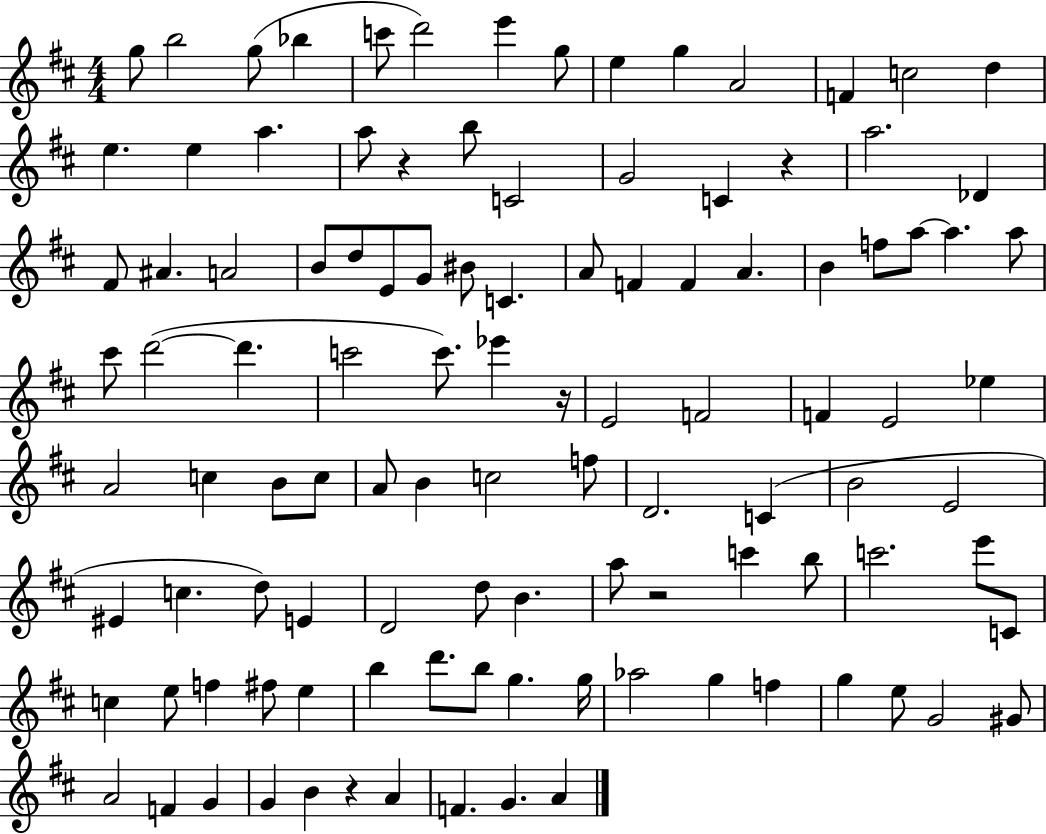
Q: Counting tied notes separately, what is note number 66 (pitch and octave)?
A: E#4